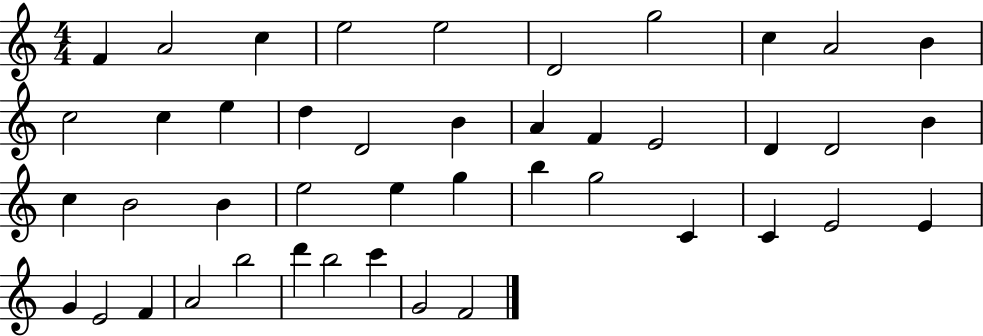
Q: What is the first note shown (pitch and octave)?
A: F4